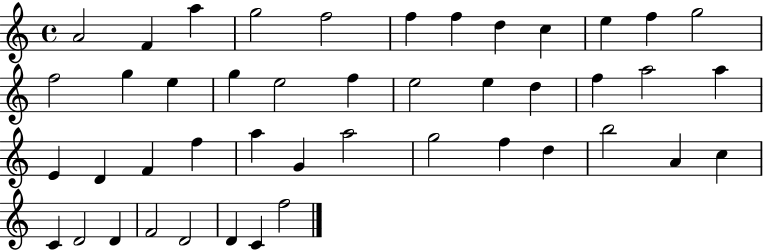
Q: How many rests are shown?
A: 0